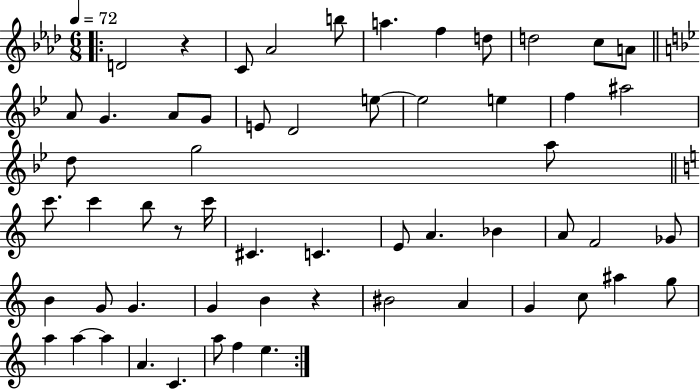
D4/h R/q C4/e Ab4/h B5/e A5/q. F5/q D5/e D5/h C5/e A4/e A4/e G4/q. A4/e G4/e E4/e D4/h E5/e E5/h E5/q F5/q A#5/h D5/e G5/h A5/e C6/e. C6/q B5/e R/e C6/s C#4/q. C4/q. E4/e A4/q. Bb4/q A4/e F4/h Gb4/e B4/q G4/e G4/q. G4/q B4/q R/q B#4/h A4/q G4/q C5/e A#5/q G5/e A5/q A5/q A5/q A4/q. C4/q. A5/e F5/q E5/q.